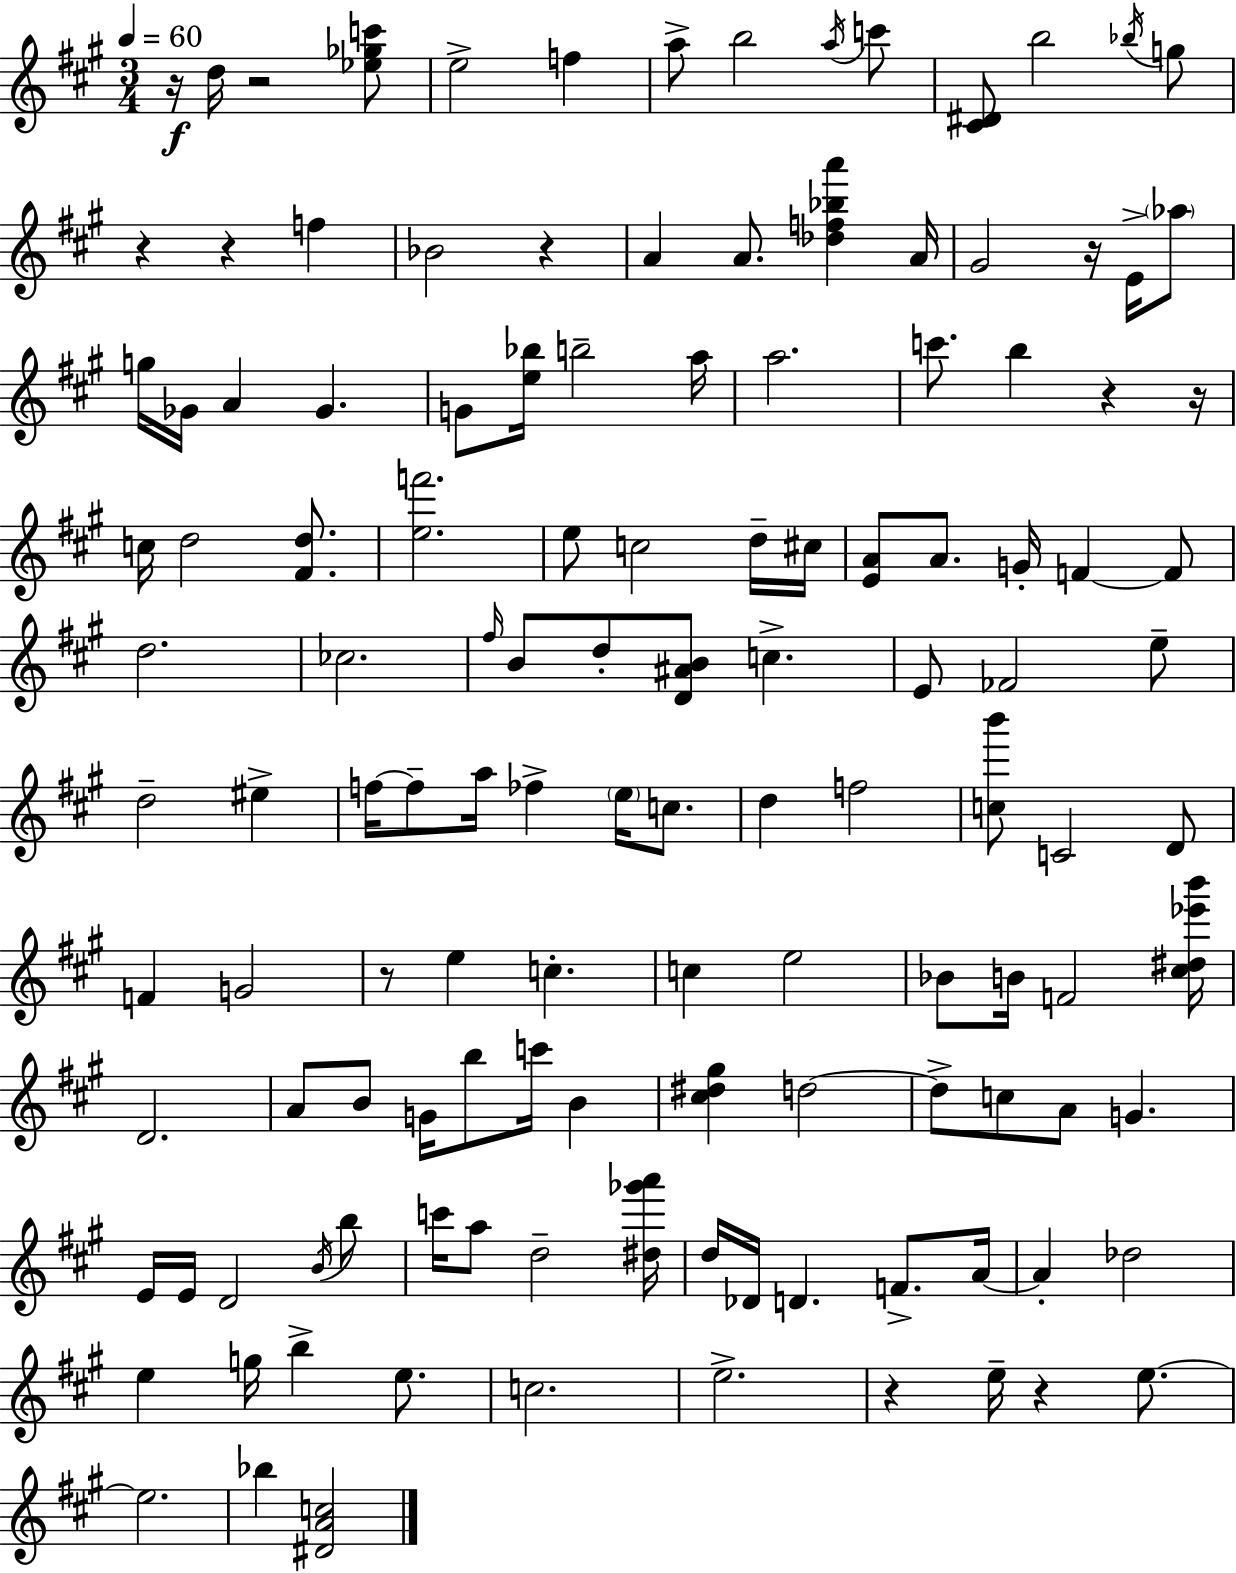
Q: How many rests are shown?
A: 11